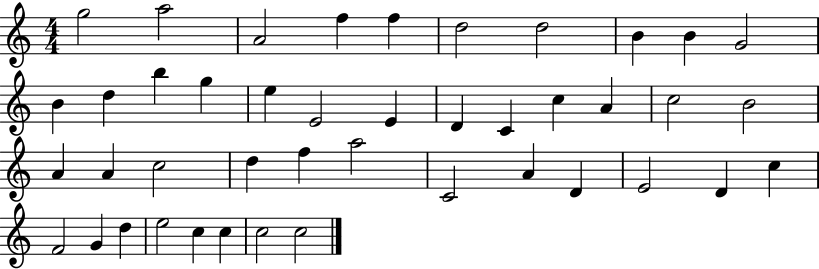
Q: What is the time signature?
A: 4/4